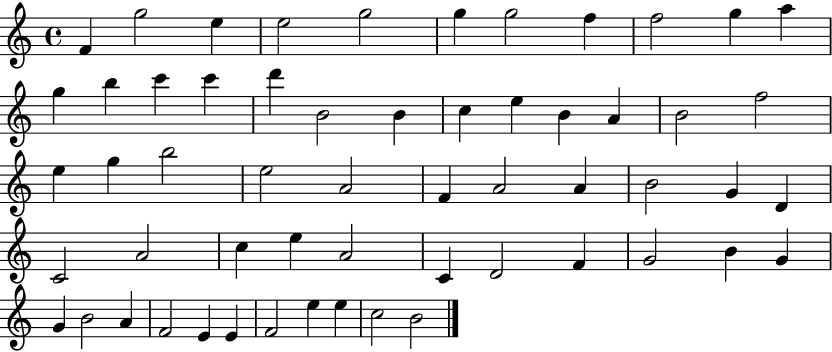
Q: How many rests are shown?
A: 0